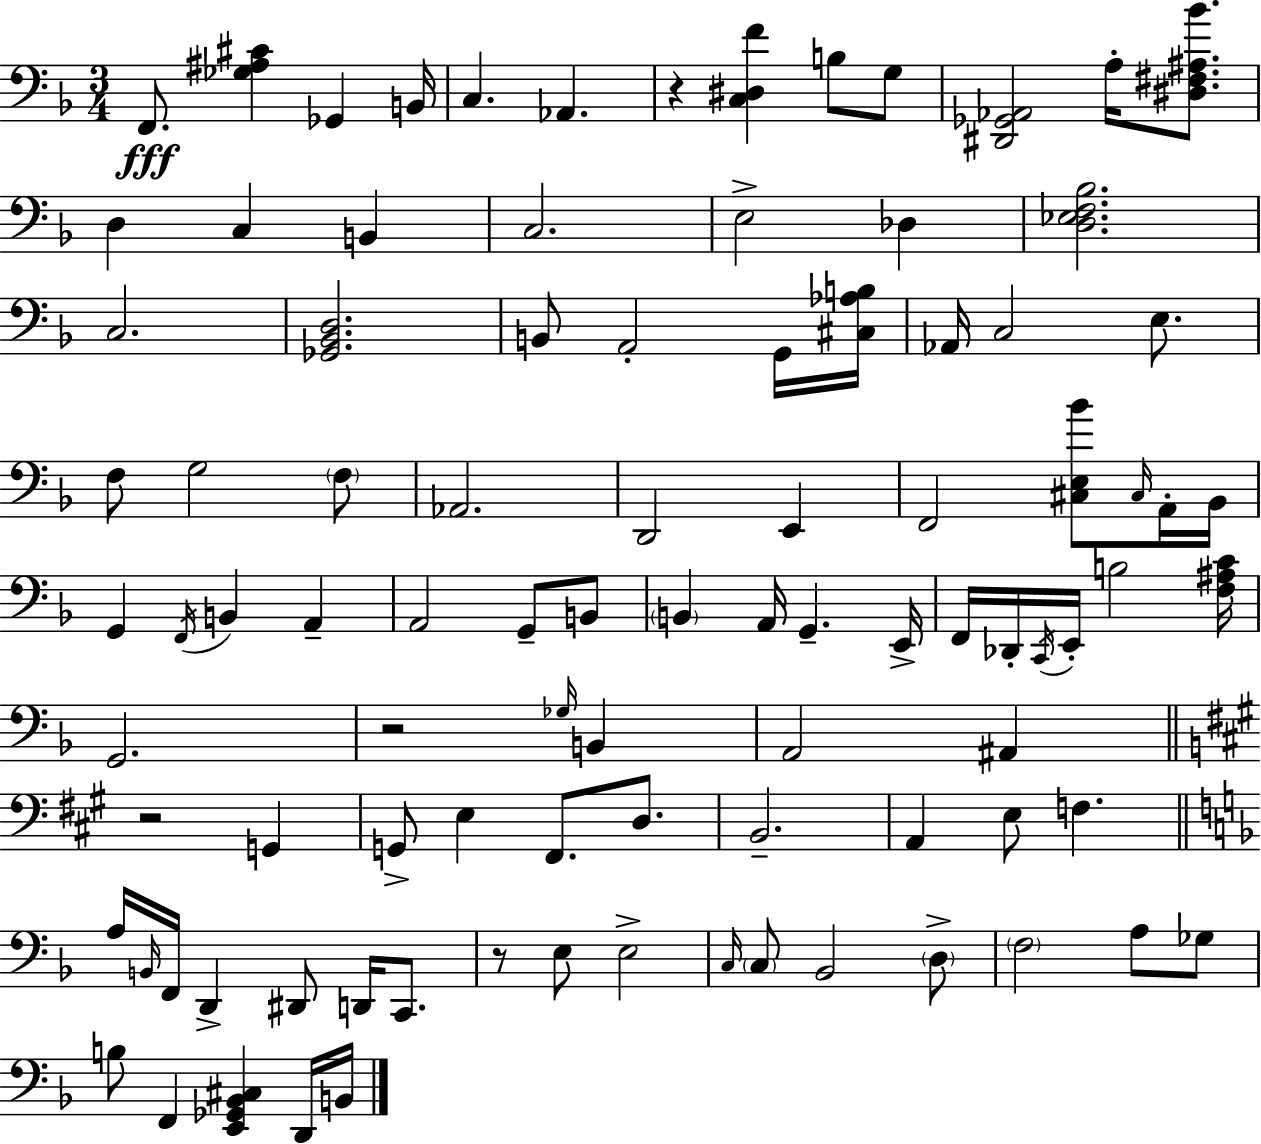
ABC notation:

X:1
T:
M:3/4
L:1/8
K:Dm clef=bass
!fff!F,,3/2 [_G,^A,^C]2 _G,,2 =B,,/2 | C,3 _A,,3 | z2 [C,^D,F]2 =B, G, | [^D,,_G,,_A,,]4 .=A,/2 [^D,^F,^A,B]3/2 |
D,2 C,2 =B,,2 | C,6 | !accent!E,4 _D,2 | [D,_E,F,B,]6 |
C,6 | [_G,,B,,D,]6 | =B,, .A,,4 G,,/2 [^C,_A,=B,]/2 | _A,,/2 C,4 E,3/2 |
F, G,4 F, | _A,,6 | D,,4 E,,2 | F,,4 [^C,E,B] {^C,/2} .A,,/2 B,,/2 |
G,,2 {/F,,/2} =B,,2 !tenuto!A,,2 | A,,4 !tenuto!G,, =B,, | =B,,2 A,,/2 !tenuto!G,,3 !accent!E,,/2 | F,,/2 ._D,,/2 {/C,,/2} .E,,/2 =B,4 [F,^A,C]/2 |
G,,6 | z4 {_G,/2} =B,,2 | A,,4 ^A,,2 ||
K:A clef=bass
z4 =G,,2 | !accent!=G,, E,2 F,,3/2 D,3/2 | !tenuto!B,,6 | A,,2 E, =F,3 ||
K:F clef=bass
A,/2 {=B,,/2} F,,/2 !accent!D,,2 ^D,, =D,,/2 C,,3/2 | z E, !accent!E,4 | {C,/2} C, B,,4 !accent!D, | F,4 A, _G, |
=B, F,,2 [E,,_G,,_B,,^C,]2 D,,/2 =B,,/2 |]